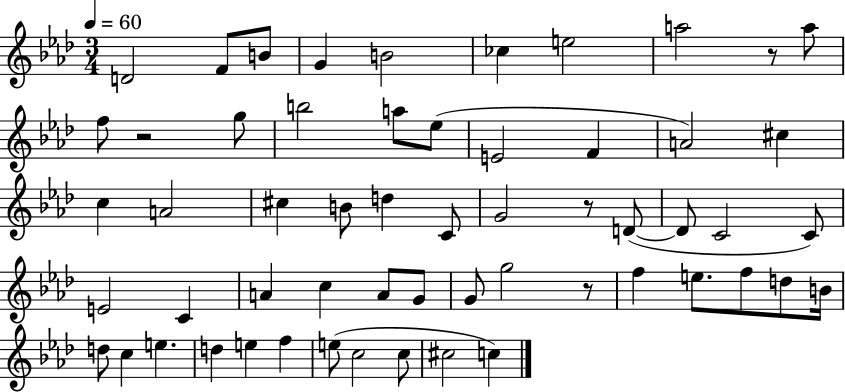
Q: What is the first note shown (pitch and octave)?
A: D4